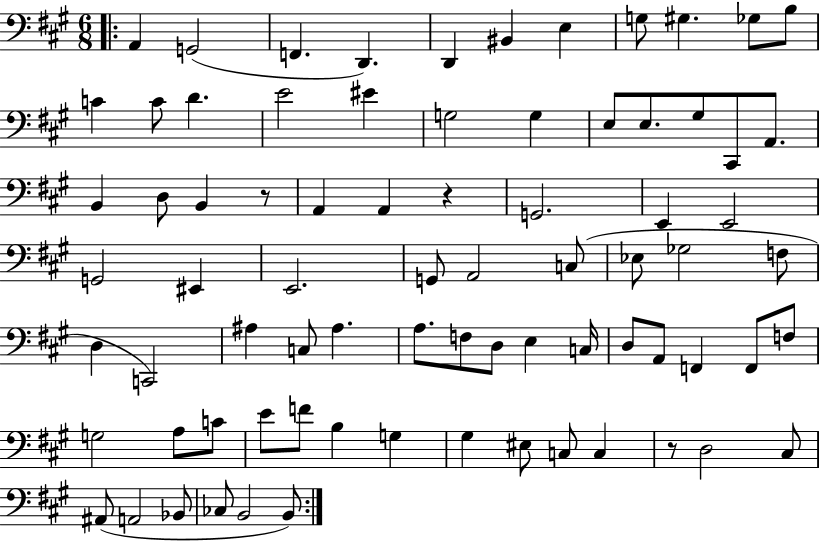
A2/q G2/h F2/q. D2/q. D2/q B#2/q E3/q G3/e G#3/q. Gb3/e B3/e C4/q C4/e D4/q. E4/h E#4/q G3/h G3/q E3/e E3/e. G#3/e C#2/e A2/e. B2/q D3/e B2/q R/e A2/q A2/q R/q G2/h. E2/q E2/h G2/h E#2/q E2/h. G2/e A2/h C3/e Eb3/e Gb3/h F3/e D3/q C2/h A#3/q C3/e A#3/q. A3/e. F3/e D3/e E3/q C3/s D3/e A2/e F2/q F2/e F3/e G3/h A3/e C4/e E4/e F4/e B3/q G3/q G#3/q E#3/e C3/e C3/q R/e D3/h C#3/e A#2/e A2/h Bb2/e Cb3/e B2/h B2/e